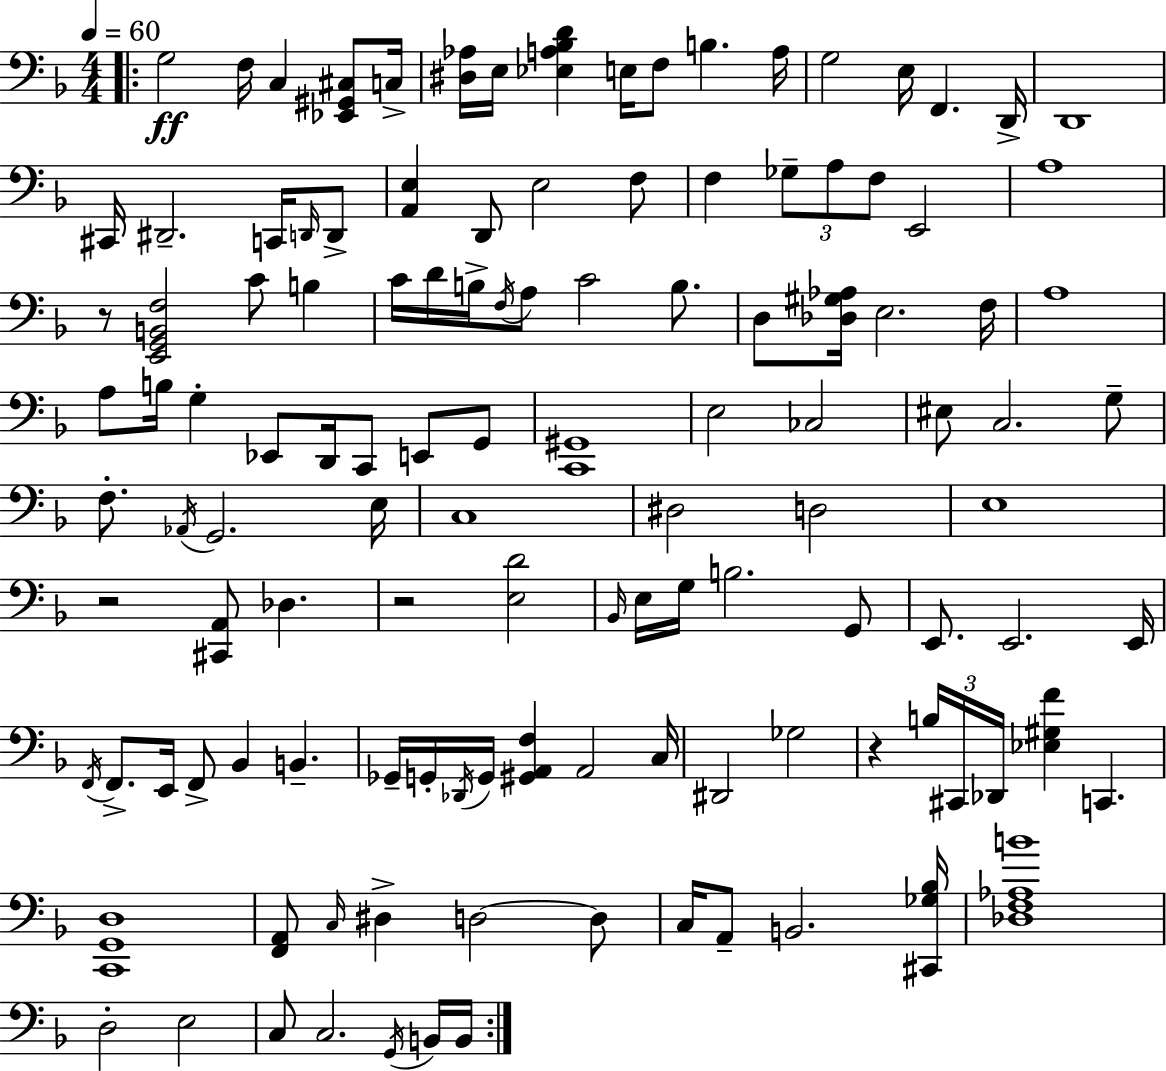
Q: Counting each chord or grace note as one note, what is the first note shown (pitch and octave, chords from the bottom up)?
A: G3